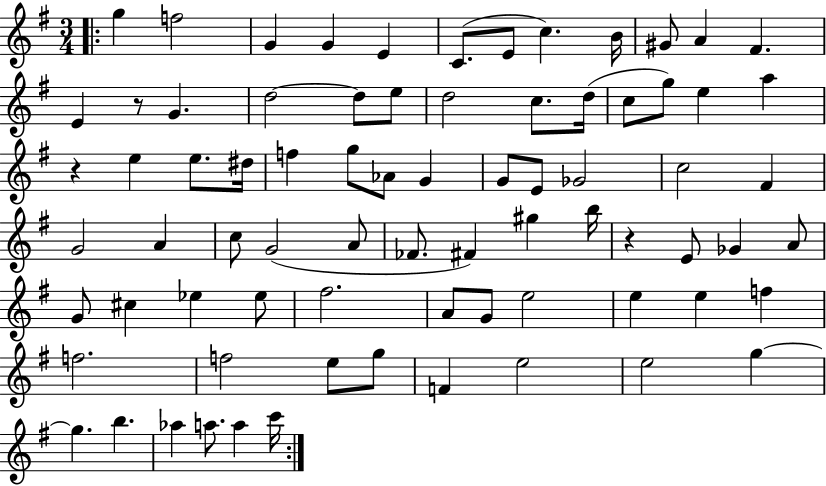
X:1
T:
M:3/4
L:1/8
K:G
|: g2 =f4 | G2 G2 E2 | (C3/2 E c3) B/2 | ^G A2 F3 |
E2 z G3 | d4- d e | d4 c3/2 (d/2 | c g) e2 a2 |
z2 e2 e3/2 ^d/2 | =f2 g _A G2 | G E _G4 | c4 F2 |
G4 A2 | c (G4 A | _F3/2 ^F2) ^g2 b/2 | z2 E _G2 A |
G ^c2 _e2 _e | f6 | A G e4 | e2 e2 =f2 |
=f6 | =f4 e g | =F2 e4 | e4 g2- |
g3 b3 | _a2 =a3/2 =a2 c'/2 :|